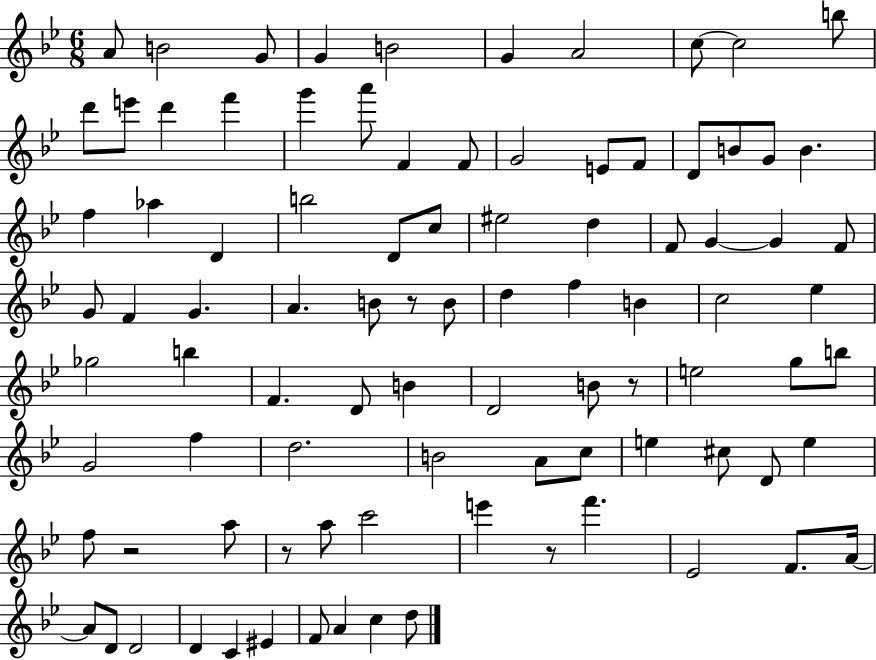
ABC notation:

X:1
T:
M:6/8
L:1/8
K:Bb
A =B4 G | G2 =B4 | G2 A4 | c- c4 =b |
d' =e' d'2 f'2 | g'2 a' F2 F | G4 =E F | D =B G =B3 |
f2 _a2 D2 | =b4 D c | ^e4 d2 | F G2- G2 F |
G F2 G3 | A3 =B z =B | d2 f2 =B2 | c4 e2 |
_g4 =b2 | F3 D =B2 | D4 =B z | =e4 g =b |
G4 f2 | d6 | =B4 A c | =e2 ^c D =e2 |
f z4 a | z a c'4 | =e'2 z f'3 | E4 F3/2 A/2- |
A D D4 | D2 C2 ^E2 | F A2 c2 d |]